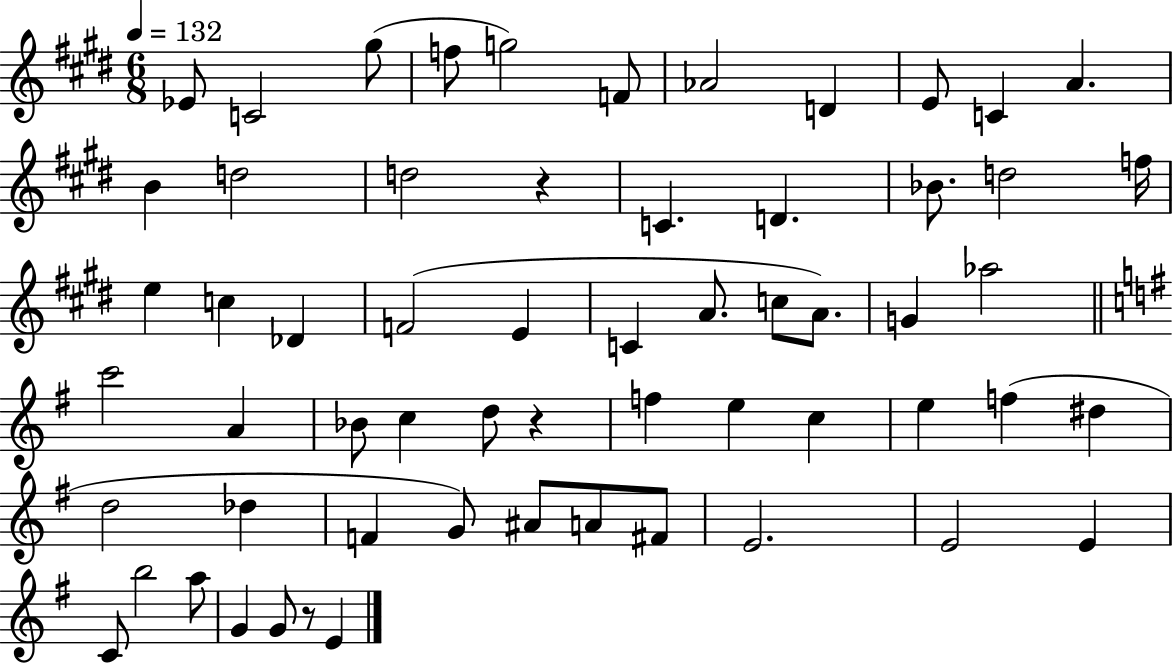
X:1
T:
M:6/8
L:1/8
Q:1/4=132
K:E
_E =C4 (g | =f =g4) =F | _A4 =D2 | E =C2 A3 |
B2 =d4 | =d4 z2 | =C3 =D3 | _B3/2 =d4 =f/2 |
e2 =c2 _D2 | (=F4 E2 | =C2 A3/2 =c A3/2) | =G2 _a4 ||
K:Em
c'4 A2 | _B c2 d z2 | =f2 e2 c2 | e2 (=f2 ^d2 |
d4 _d2 | =F2 G) ^A =A ^F | E6 | E4 E2 |
C b4 a | G2 G z E2 |]